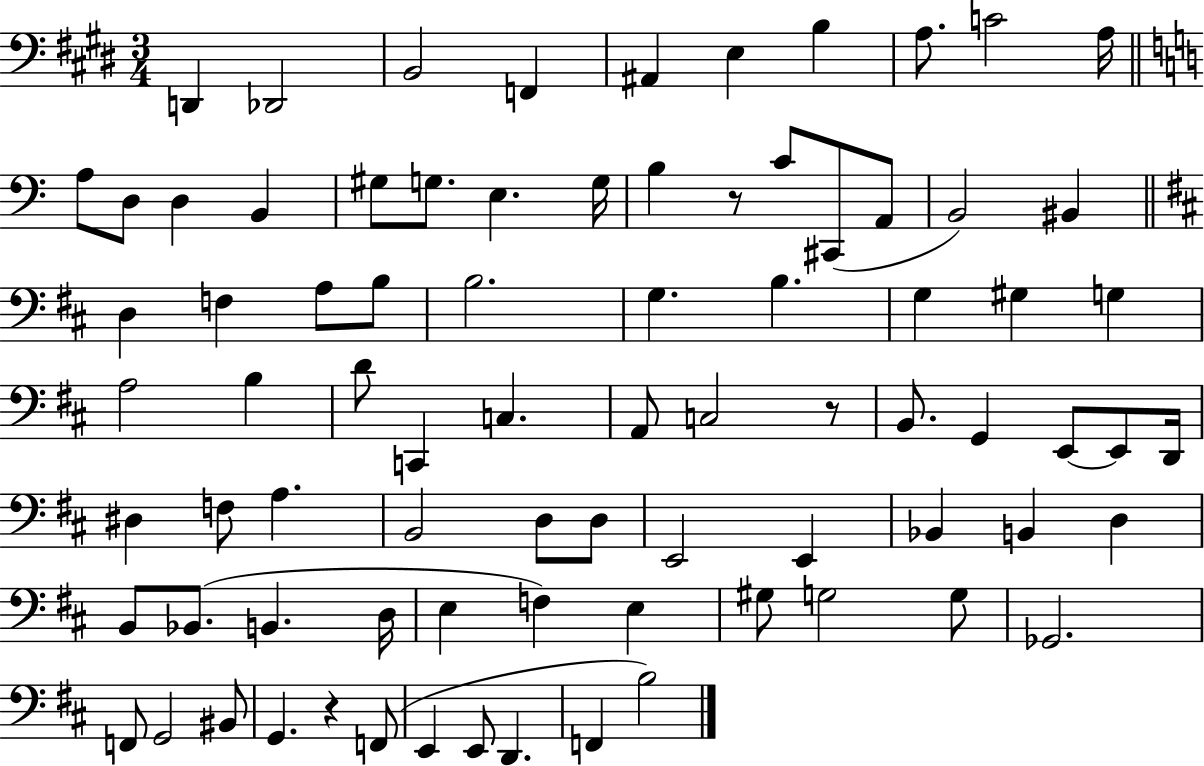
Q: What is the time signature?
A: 3/4